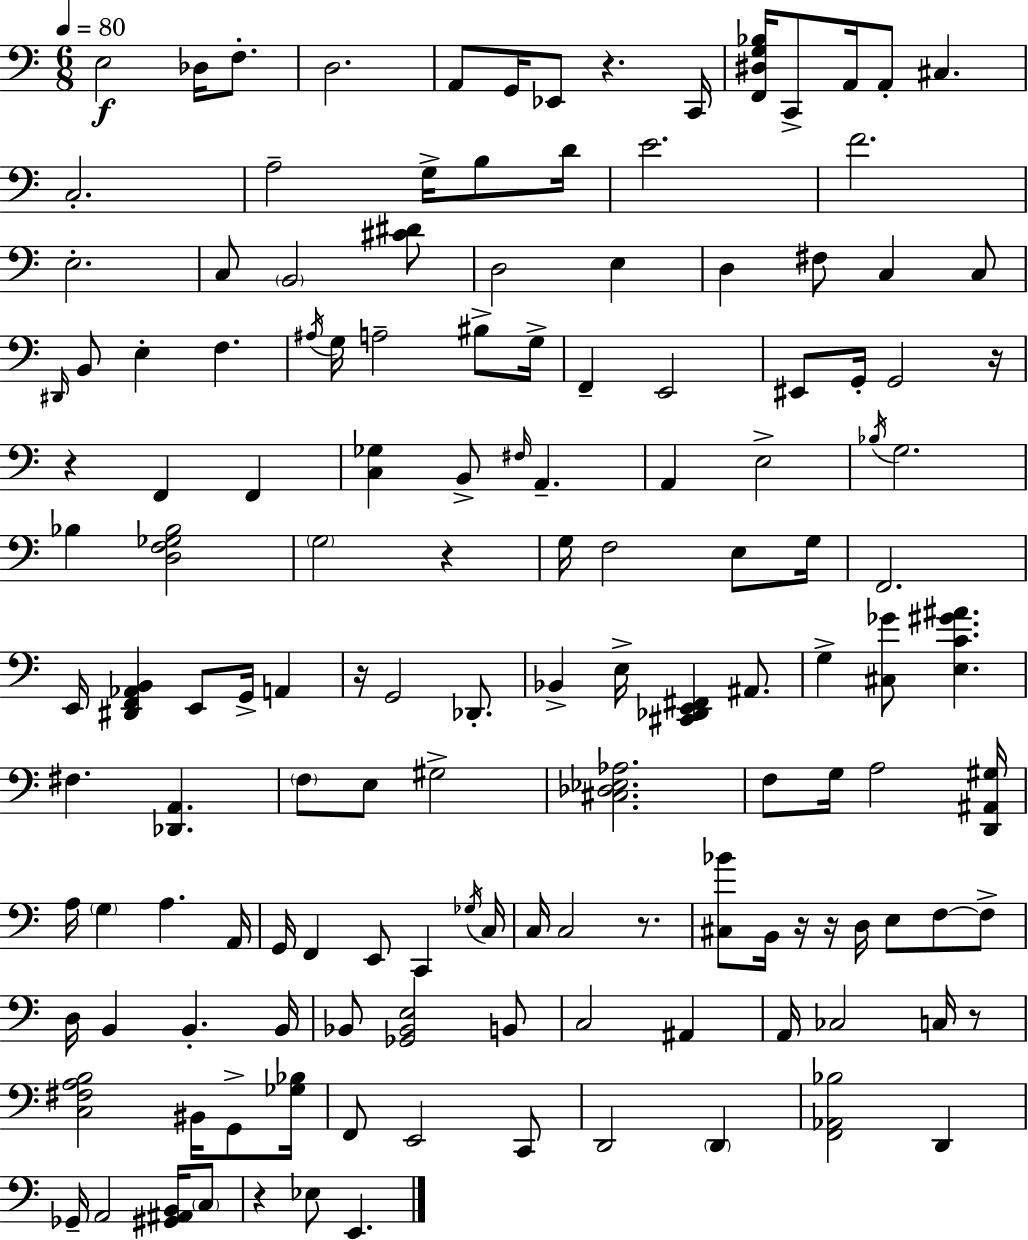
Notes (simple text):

E3/h Db3/s F3/e. D3/h. A2/e G2/s Eb2/e R/q. C2/s [F2,D#3,G3,Bb3]/s C2/e A2/s A2/e C#3/q. C3/h. A3/h G3/s B3/e D4/s E4/h. F4/h. E3/h. C3/e B2/h [C#4,D#4]/e D3/h E3/q D3/q F#3/e C3/q C3/e {D#2/s} B2/e E3/q F3/q. {A#3/s} G3/s A3/h B#3/e G3/s F2/q E2/h E#2/e G2/s G2/h R/s R/q F2/q F2/q [C3,Gb3]/q B2/e {F#3/s} A2/q. A2/q E3/h {Bb3/s} G3/h. Bb3/q [D3,F3,Gb3,Bb3]/h G3/h R/q G3/s F3/h E3/e G3/s F2/h. E2/s [D#2,F2,Ab2,B2]/q E2/e G2/s A2/q R/s G2/h Db2/e. Bb2/q E3/s [C#2,Db2,E2,F#2]/q A#2/e. G3/q [C#3,Gb4]/e [E3,C4,G#4,A#4]/q. F#3/q. [Db2,A2]/q. F3/e E3/e G#3/h [C#3,Db3,Eb3,Ab3]/h. F3/e G3/s A3/h [D2,A#2,G#3]/s A3/s G3/q A3/q. A2/s G2/s F2/q E2/e C2/q {Gb3/s} C3/s C3/s C3/h R/e. [C#3,Bb4]/e B2/s R/s R/s D3/s E3/e F3/e F3/e D3/s B2/q B2/q. B2/s Bb2/e [Gb2,Bb2,E3]/h B2/e C3/h A#2/q A2/s Cb3/h C3/s R/e [C3,F#3,A3,B3]/h B#2/s G2/e [Gb3,Bb3]/s F2/e E2/h C2/e D2/h D2/q [F2,Ab2,Bb3]/h D2/q Gb2/s A2/h [G#2,A#2,B2]/s C3/e R/q Eb3/e E2/q.